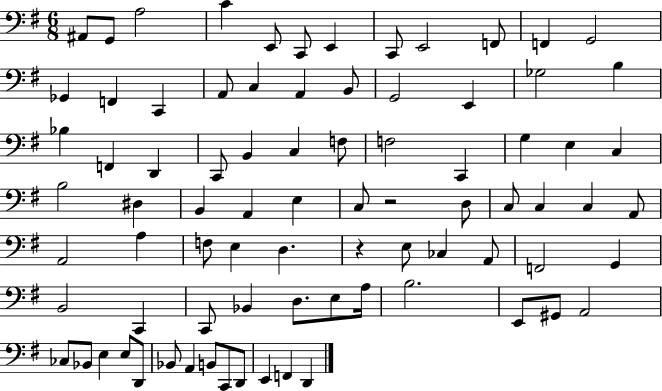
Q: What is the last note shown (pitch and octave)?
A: D2